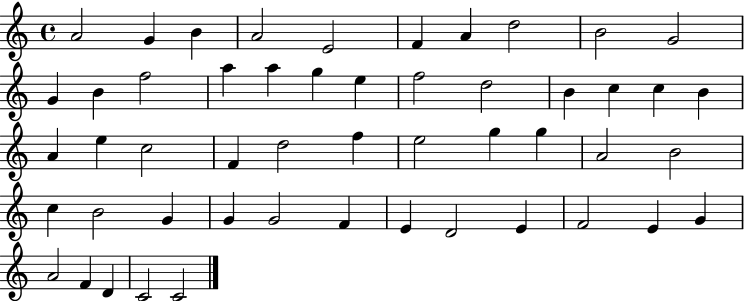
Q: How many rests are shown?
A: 0